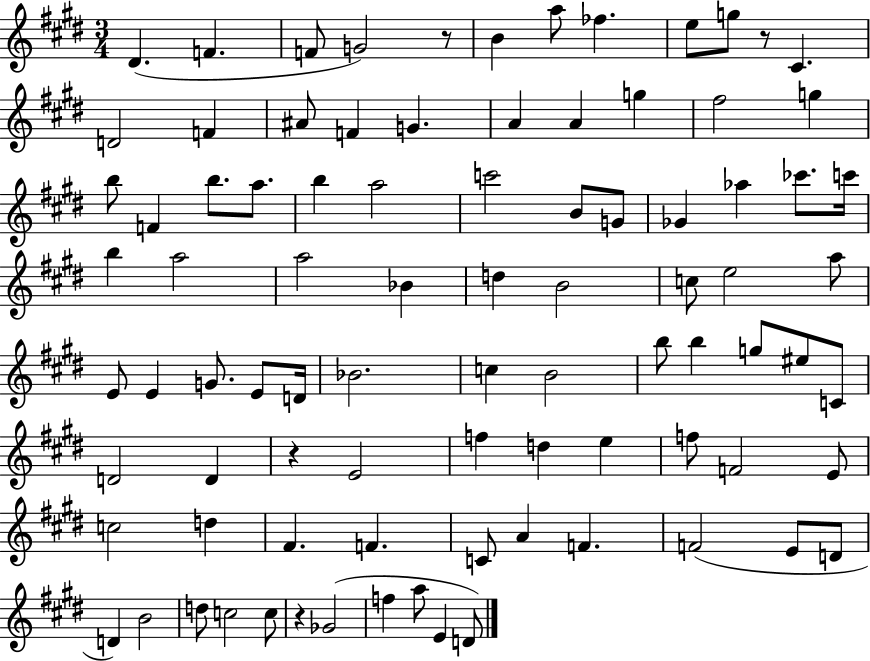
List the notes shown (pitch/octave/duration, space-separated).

D#4/q. F4/q. F4/e G4/h R/e B4/q A5/e Fb5/q. E5/e G5/e R/e C#4/q. D4/h F4/q A#4/e F4/q G4/q. A4/q A4/q G5/q F#5/h G5/q B5/e F4/q B5/e. A5/e. B5/q A5/h C6/h B4/e G4/e Gb4/q Ab5/q Cb6/e. C6/s B5/q A5/h A5/h Bb4/q D5/q B4/h C5/e E5/h A5/e E4/e E4/q G4/e. E4/e D4/s Bb4/h. C5/q B4/h B5/e B5/q G5/e E#5/e C4/e D4/h D4/q R/q E4/h F5/q D5/q E5/q F5/e F4/h E4/e C5/h D5/q F#4/q. F4/q. C4/e A4/q F4/q. F4/h E4/e D4/e D4/q B4/h D5/e C5/h C5/e R/q Gb4/h F5/q A5/e E4/q D4/e